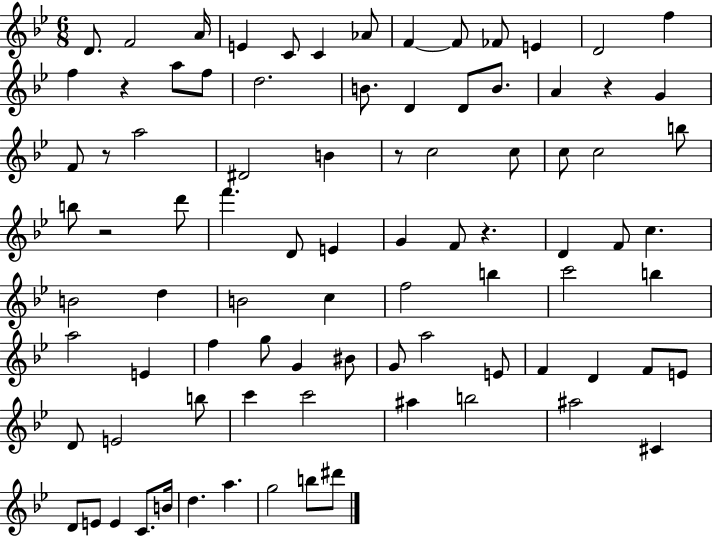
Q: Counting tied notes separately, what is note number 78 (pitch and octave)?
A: D5